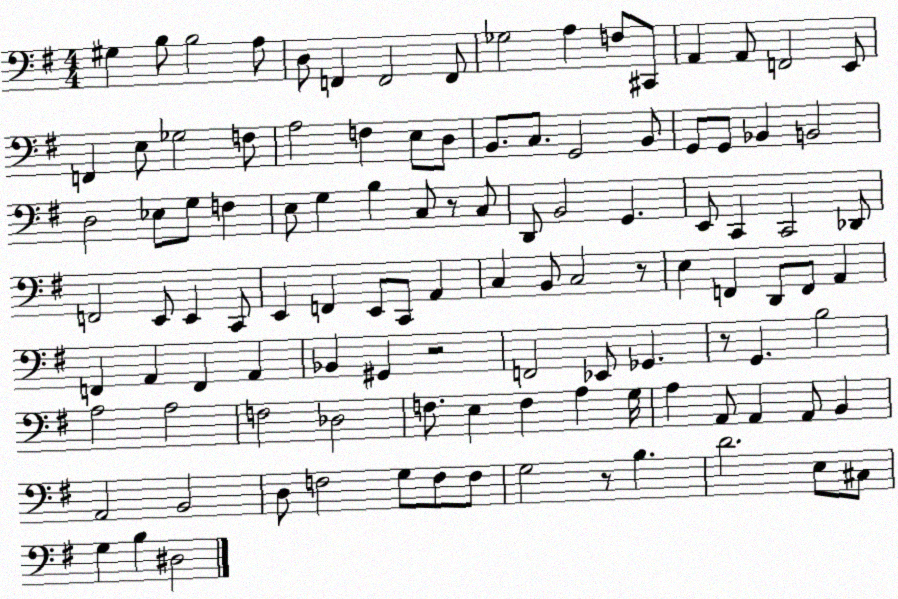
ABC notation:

X:1
T:
M:4/4
L:1/8
K:G clef=bass
^G,2 B, B,4 A, | D, =F,,2 =F,,4 =F,, | _G,4 A,2 =F, ^C,, | A,,2 A,, =F,,4 E,, |
=F,,2 E, _G,4 =F, | A,4 =F,2 E, D, | B,,3/2 C,3/2 G,,4 B,, | G,, G,, _B,,2 =B,,4 |
D,4 _E, G, =F,2 | E, G,2 B,2 C, z C, | D,, B,,4 G,,3 | E,, C,,2 C,,4 _D,, |
=F,,4 E,, E,,2 C,, | E,,2 =F,,2 E,, C,, A,,2 | C,2 B,, C,4 z | E,2 =F,,2 D,, =F,, A,,2 |
=F,,2 A,,2 =F,,2 A,,2 | _B,,2 ^G,,2 z4 | =F,,4 _E,, _G,,3 | z G,,3 B,4 |
A,4 A,4 | =F,4 _D,4 | =F,3/2 E,2 =F,2 A,2 G,/2 | A,2 A,, A,,2 A,, B,,2 |
A,,4 B,,4 | D, =F,4 G, =F, =F, | G,4 z B,3 | D6 E, ^C, |
G,2 B,2 ^D,4 |]